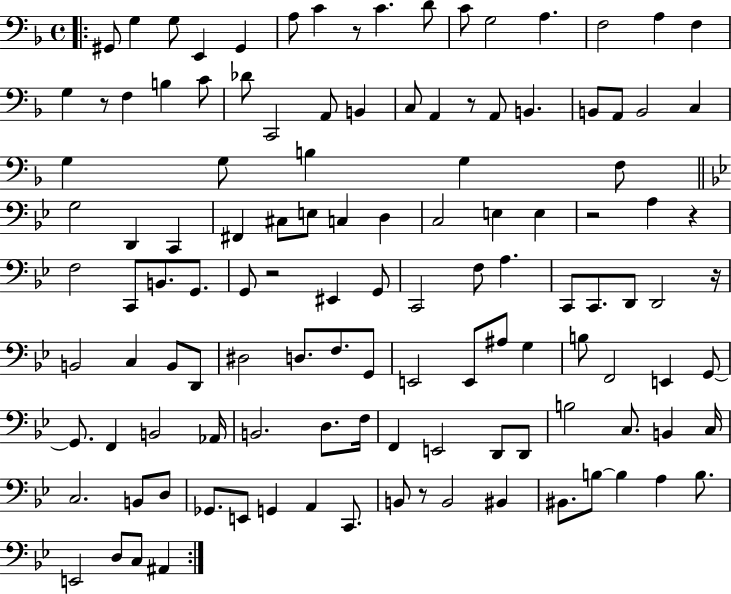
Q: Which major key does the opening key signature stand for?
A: F major